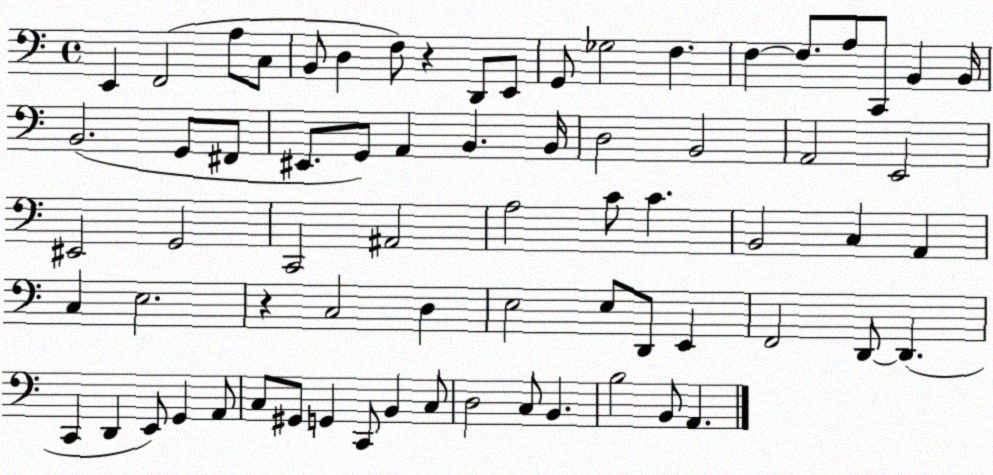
X:1
T:
M:C
L:1/8
K:C clef=bass
E,,2 (F,,4 A, C, | B,, D,2 F,) z2 D,, E,, | G,, _G,4 F,3 | F,2- F,3/2 A, C,, B,,2 B,,/2 |
(B,,6 G,, ^F,, | ^E,,3/2 G,,) A,,2 B,,3 B,,/2 | D,4 B,,4 | A,,4 E,,4 |
^E,,4 G,,4 | C,,4 ^A,,4 | A,4 C C3 | B,,4 C,2 A,,2 |
C,2 E,6 | z2 C,4 D,2 | E,4 E, D,, E,,2 | F,,4 D,,- (D,,3 |
C,,2 D,,2 E,,) G,,2 A,, | C, ^G,, =G,,2 C,, B,,2 C, | D,4 C, B,,3 | B,4 B,, A,,3 |]